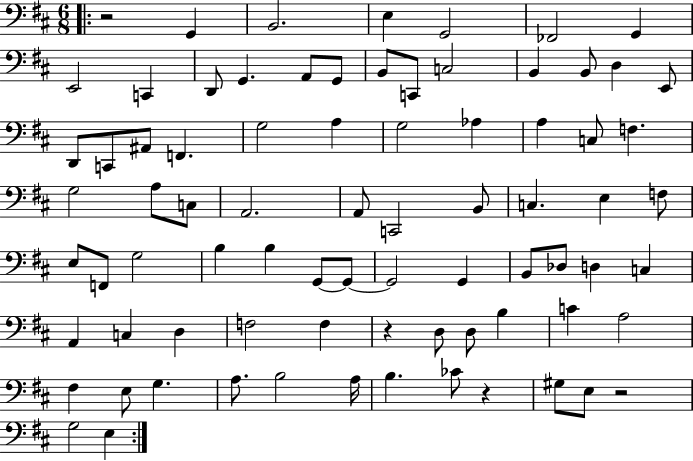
R/h G2/q B2/h. E3/q G2/h Fb2/h G2/q E2/h C2/q D2/e G2/q. A2/e G2/e B2/e C2/e C3/h B2/q B2/e D3/q E2/e D2/e C2/e A#2/e F2/q. G3/h A3/q G3/h Ab3/q A3/q C3/e F3/q. G3/h A3/e C3/e A2/h. A2/e C2/h B2/e C3/q. E3/q F3/e E3/e F2/e G3/h B3/q B3/q G2/e G2/e G2/h G2/q B2/e Db3/e D3/q C3/q A2/q C3/q D3/q F3/h F3/q R/q D3/e D3/e B3/q C4/q A3/h F#3/q E3/e G3/q. A3/e. B3/h A3/s B3/q. Cb4/e R/q G#3/e E3/e R/h G3/h E3/q